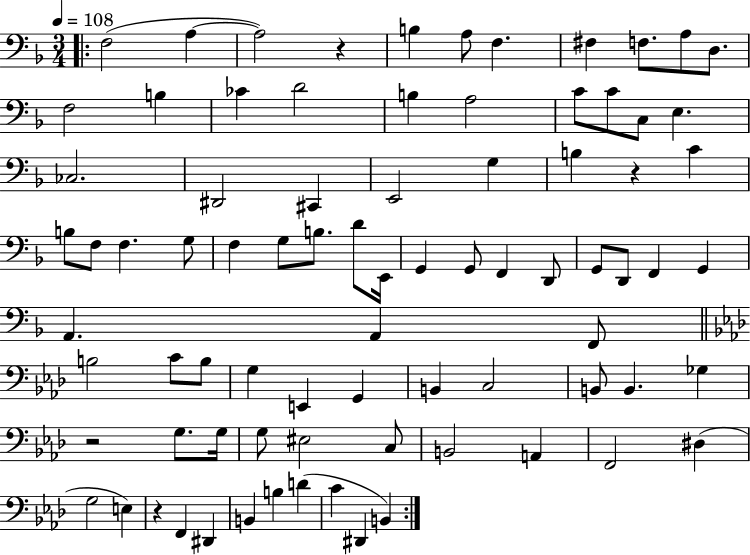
F3/h A3/q A3/h R/q B3/q A3/e F3/q. F#3/q F3/e. A3/e D3/e. F3/h B3/q Cb4/q D4/h B3/q A3/h C4/e C4/e C3/e E3/q. Cb3/h. D#2/h C#2/q E2/h G3/q B3/q R/q C4/q B3/e F3/e F3/q. G3/e F3/q G3/e B3/e. D4/e E2/s G2/q G2/e F2/q D2/e G2/e D2/e F2/q G2/q A2/q. A2/q F2/e B3/h C4/e B3/e G3/q E2/q G2/q B2/q C3/h B2/e B2/q. Gb3/q R/h G3/e. G3/s G3/e E#3/h C3/e B2/h A2/q F2/h D#3/q G3/h E3/q R/q F2/q D#2/q B2/q B3/q D4/q C4/q D#2/q B2/q